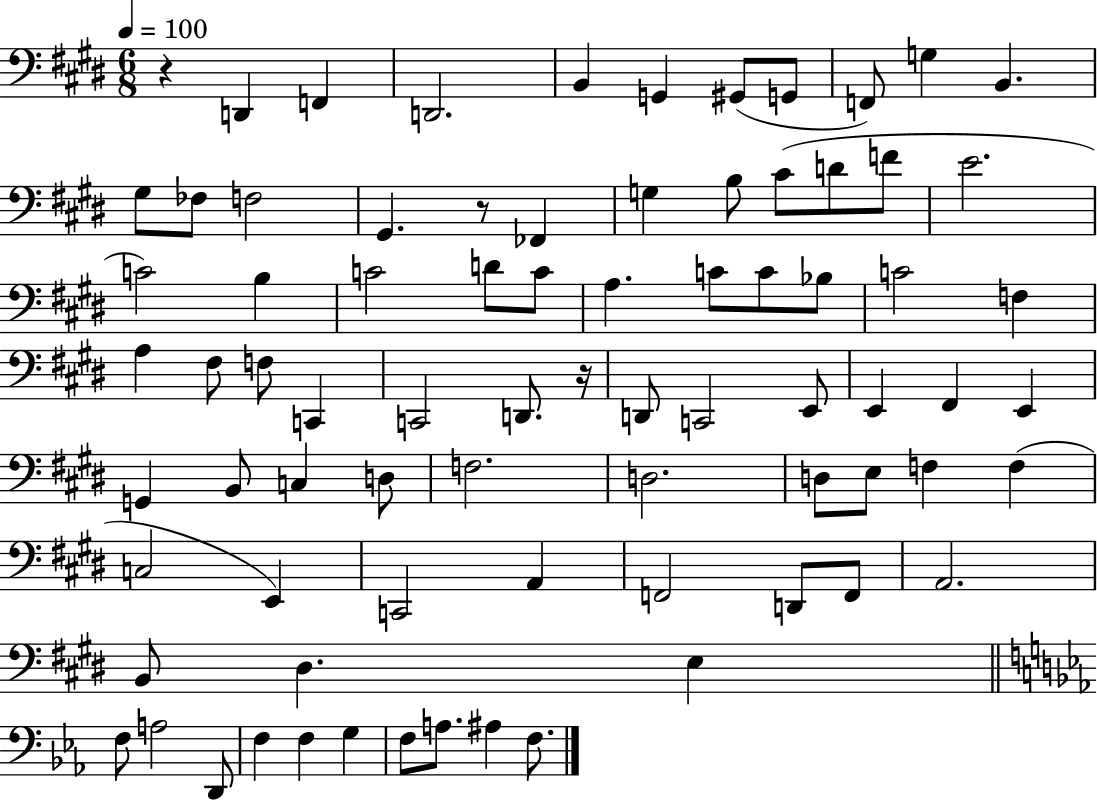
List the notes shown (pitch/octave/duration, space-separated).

R/q D2/q F2/q D2/h. B2/q G2/q G#2/e G2/e F2/e G3/q B2/q. G#3/e Fb3/e F3/h G#2/q. R/e Fb2/q G3/q B3/e C#4/e D4/e F4/e E4/h. C4/h B3/q C4/h D4/e C4/e A3/q. C4/e C4/e Bb3/e C4/h F3/q A3/q F#3/e F3/e C2/q C2/h D2/e. R/s D2/e C2/h E2/e E2/q F#2/q E2/q G2/q B2/e C3/q D3/e F3/h. D3/h. D3/e E3/e F3/q F3/q C3/h E2/q C2/h A2/q F2/h D2/e F2/e A2/h. B2/e D#3/q. E3/q F3/e A3/h D2/e F3/q F3/q G3/q F3/e A3/e. A#3/q F3/e.